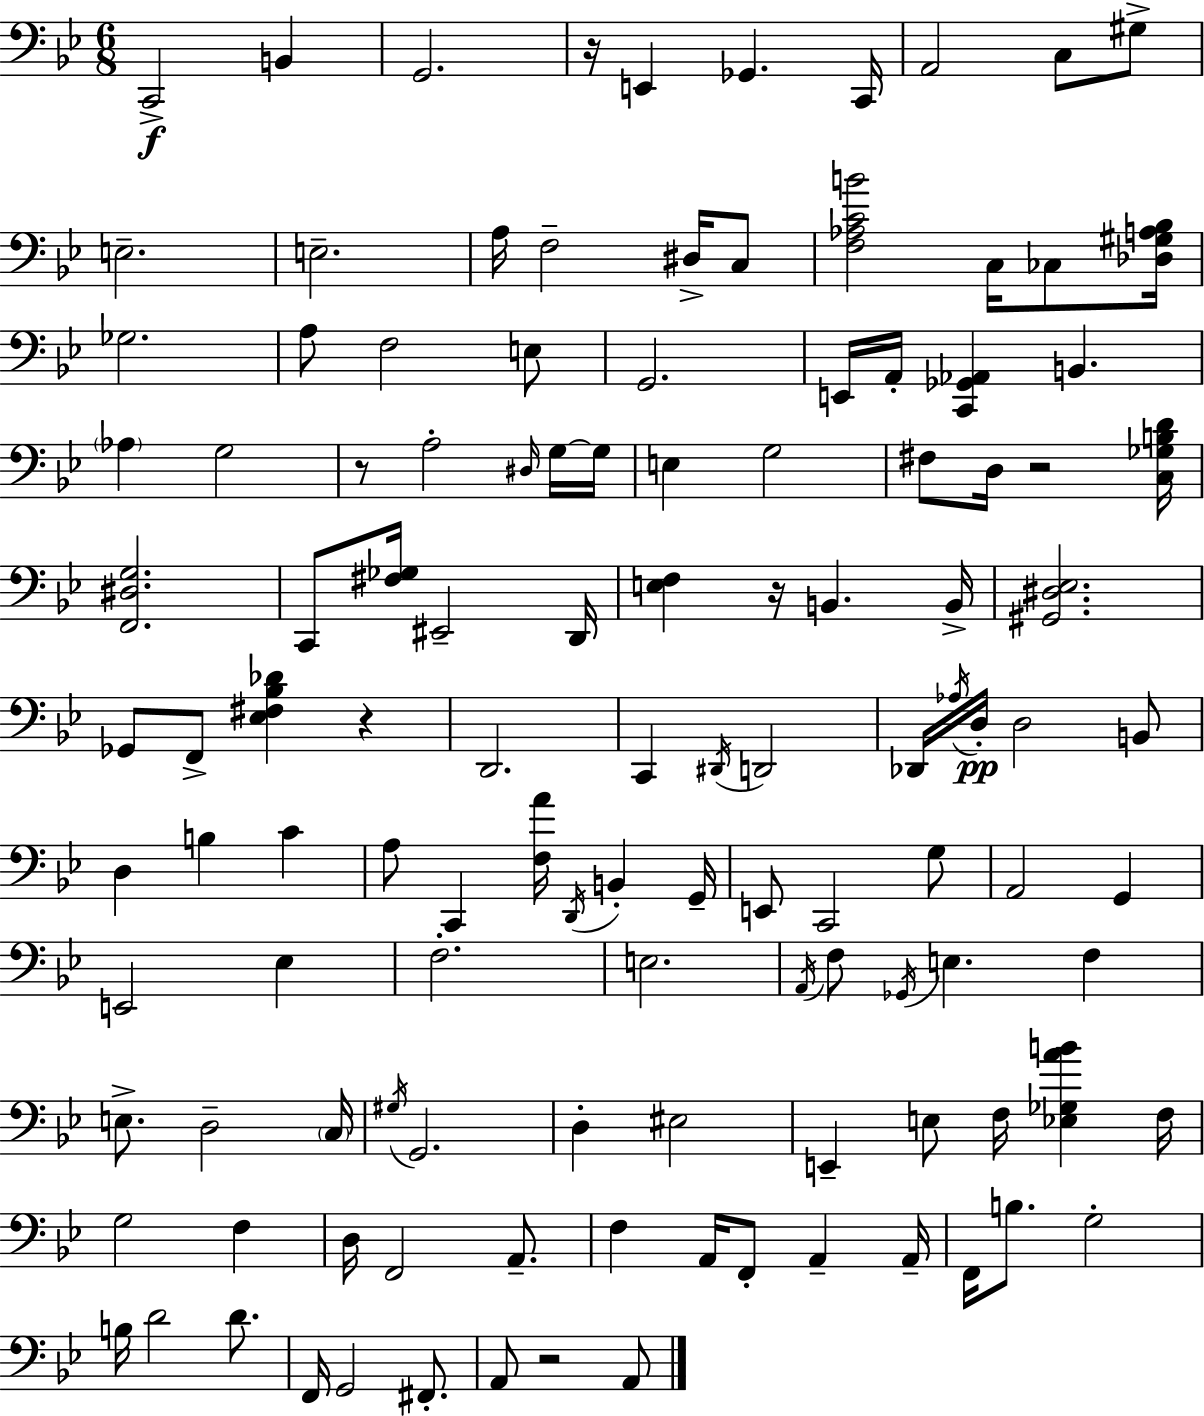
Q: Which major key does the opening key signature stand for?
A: Bb major